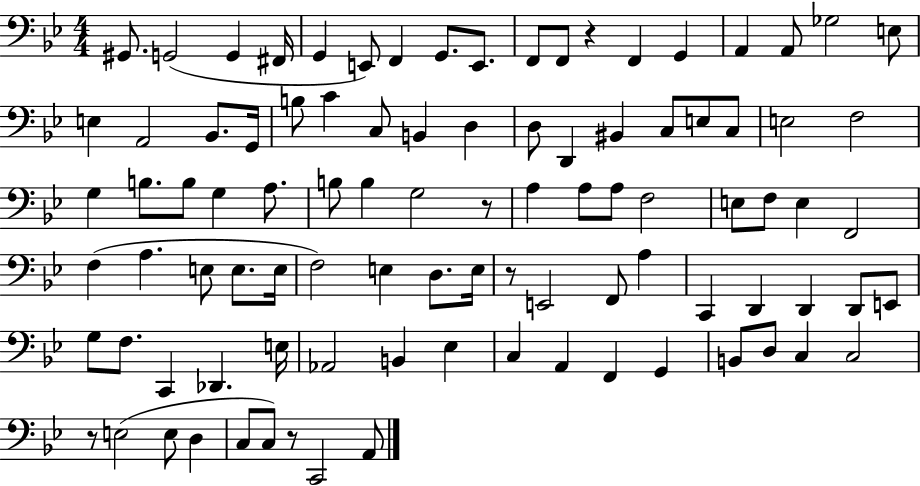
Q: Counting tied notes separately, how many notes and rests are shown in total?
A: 95